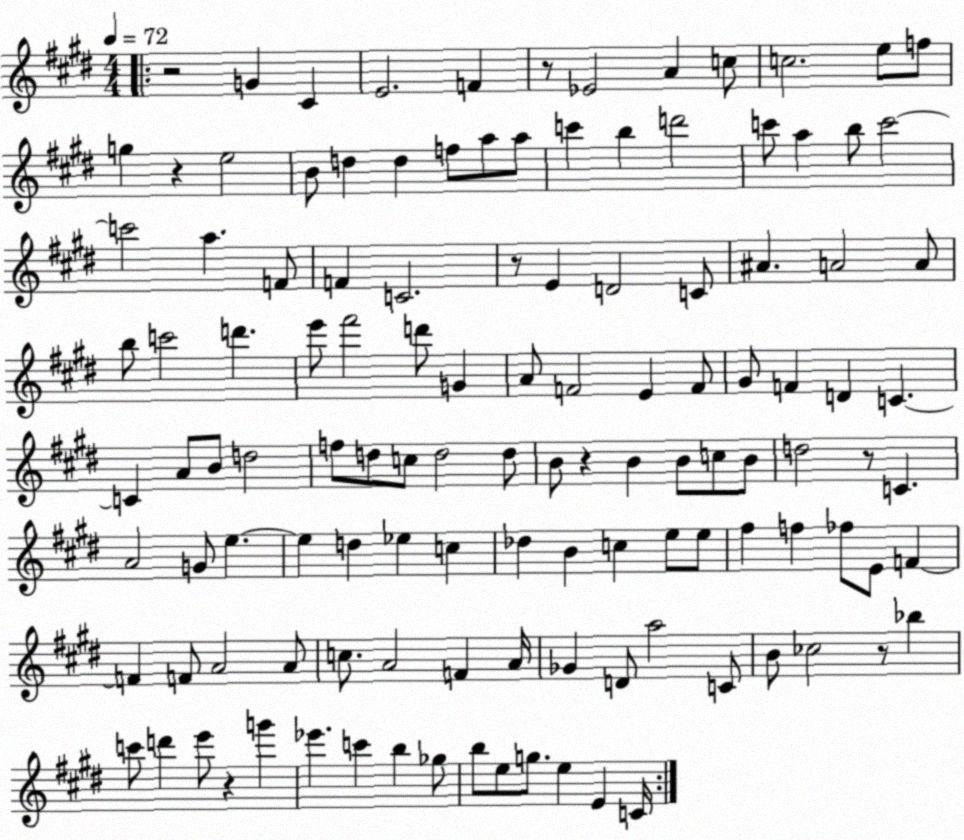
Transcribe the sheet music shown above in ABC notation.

X:1
T:
M:4/4
L:1/8
Q:1/4=72
K:E
|: z4 =G2 C2 | E6 =F2 | z _E4 A2 =c | =c6 e =f |
=g2 z2 e4 | B =d2 =d2 =f a a | =c'2 b2 =d'4 | =c' a2 b =c'4- |
=c'4 a3 =F | =F2 =C6 | z E2 =D4 =C | ^A3 =A4 =A |
b =c'4 =d'3 | e' f'4 =d' =G2 | A =F4 E2 =F | G =F2 =D2 =C3- |
=C2 A B =d4 | =f =d =c =d4 =d | B z2 B2 B =c B | =d4 z =C3 |
A4 =G e3- | e2 =d2 _e2 =c2 | _d2 B2 =c2 e e | f2 =f2 _f E =F2- |
=F2 =F A4 A | =c3/2 A4 =F2 A/2 | _G2 =D a4 =C | B _c4 z _b2 |
=c' =d'2 e' z2 =g'2 | _e'3 =c'2 b2 _g | b e =g3/2 e2 E2 =C/2 :|